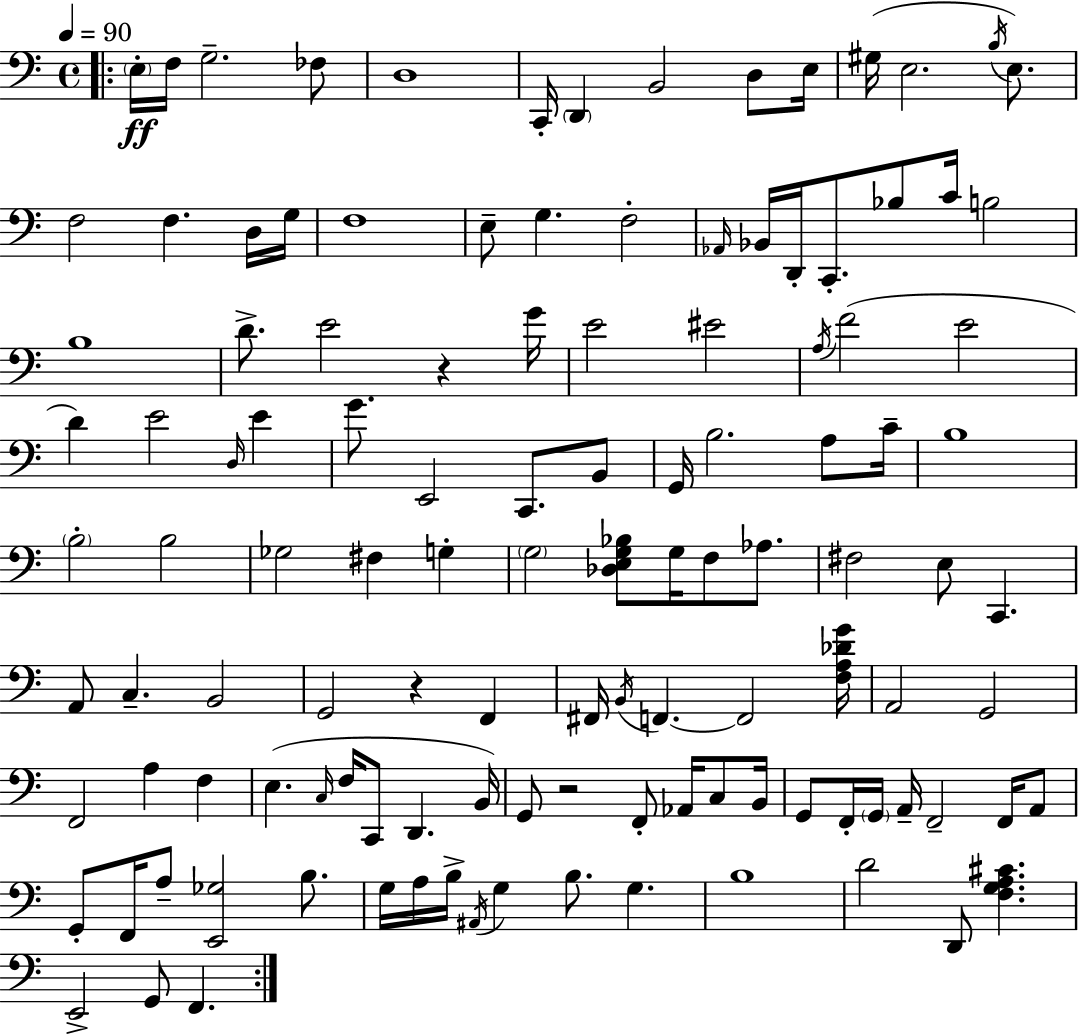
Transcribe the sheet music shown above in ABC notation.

X:1
T:
M:C
L:1/8
Q:1/4=90
K:C clef=bass
|: !ff!.E,/2 F,/2 !tenuto!G,6 _F, | D,8 | .C,,/2 D,,2 B,,4 D, E,/2 | (^G,/2 E,6 {/B,/2} E,3/2) |
F,4 F,3 D,/2 G,/2 | F,8 | !tenuto!E, G,3 .F,4 | {_A,,/2} _B,,/2 .D,,/2 .C,,3/2 _B, C/2 =B,4 |
B,8 | !accent!D3/2 E4 z2 G/2 | E4 ^E4 | {/A,/2} (F4 E4 |
D2) E4 {D,/2} E2 | G3/2 E,,4 C,,3/2 B,, | G,,/2 B,6 A, !tenuto!C/2 | B,8 |
.B,4 B,4 | _G,4 ^F,2 .=G,2 | G,4 [_D,E,G,_B,] G,/2 F, _A,3/2 | ^F,4 E, C,,3 |
A,, !tenuto!C,3 B,,4 | G,,4 z2 F,,2 | ^F,,/2 {/B,,/2} =F,,3- =F,,4 [=F,A,_DG]/2 | A,,4 G,,4 |
F,,4 A,2 F,2 | (E,3 {C,/2} F,/2 C,, D,,3 B,,/2) | G,, z4 .F,, _A,,/2 C, B,,/2 | G,, .F,,/2 G,,/2 !tenuto!A,,/2 !tenuto!F,,4 F,,/2 A,, |
.G,, F,,/2 !tenuto!A, [E,,_G,]4 B,3/2 | G,/2 A,/2 !accent!B,/2 {/^A,,/2} G,2 B,3/2 G,3 | B,8 | D4 D,, [F,G,A,^C]3 |
!accent!E,,4 G,, F,,3 :|